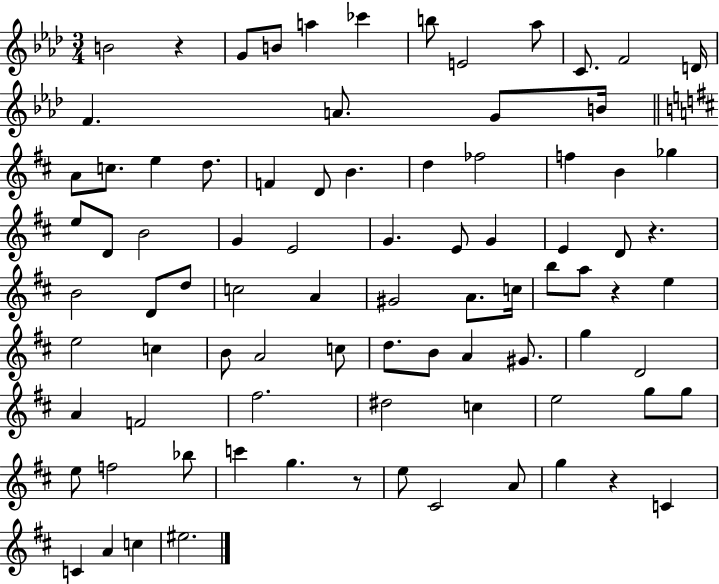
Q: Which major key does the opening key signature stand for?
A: Ab major